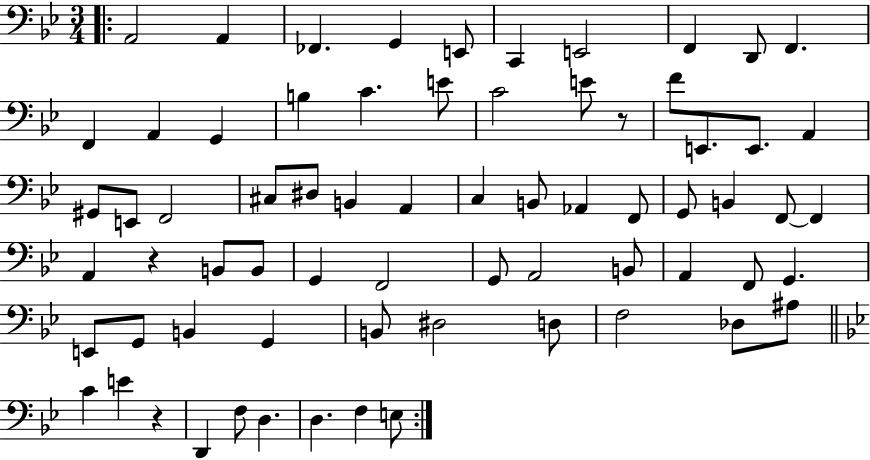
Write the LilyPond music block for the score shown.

{
  \clef bass
  \numericTimeSignature
  \time 3/4
  \key bes \major
  \repeat volta 2 { \bar ".|:" a,2 a,4 | fes,4. g,4 e,8 | c,4 e,2 | f,4 d,8 f,4. | \break f,4 a,4 g,4 | b4 c'4. e'8 | c'2 e'8 r8 | f'8 e,8. e,8. a,4 | \break gis,8 e,8 f,2 | cis8 dis8 b,4 a,4 | c4 b,8 aes,4 f,8 | g,8 b,4 f,8~ f,4 | \break a,4 r4 b,8 b,8 | g,4 f,2 | g,8 a,2 b,8 | a,4 f,8 g,4. | \break e,8 g,8 b,4 g,4 | b,8 dis2 d8 | f2 des8 ais8 | \bar "||" \break \key g \minor c'4 e'4 r4 | d,4 f8 d4. | d4. f4 e8 | }
}